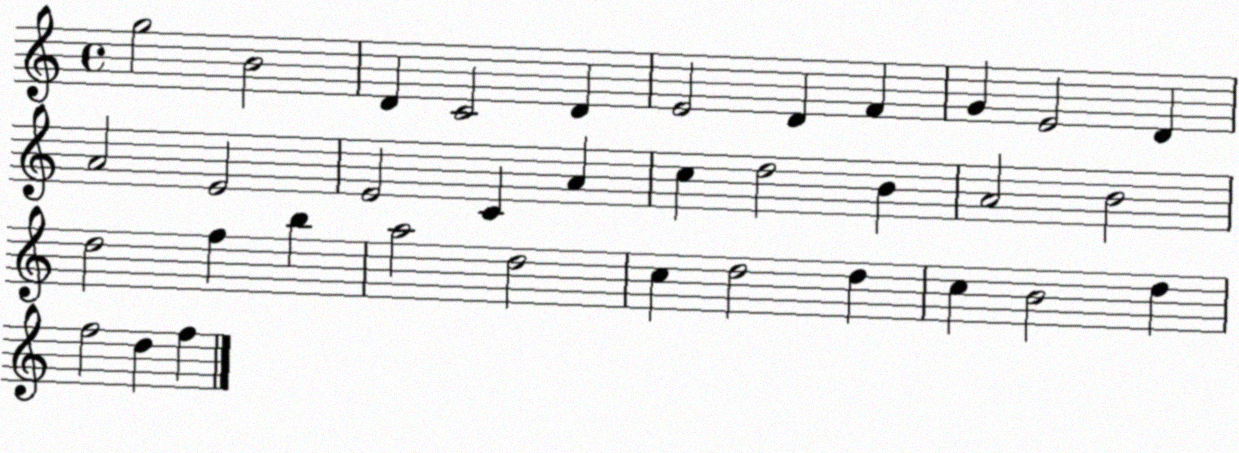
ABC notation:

X:1
T:
M:C
L:1/8
K:C
g4 B4 | D2 C4 D2 | E4 D2 F2 | G2 E4 D2 |
A4 E4 | E4 C2 A2 | c2 d4 B2 | A4 B4 |
d4 f2 b2 | a4 d4 | c2 d4 d2 | c2 B4 d2 |
f4 d2 f2 |]